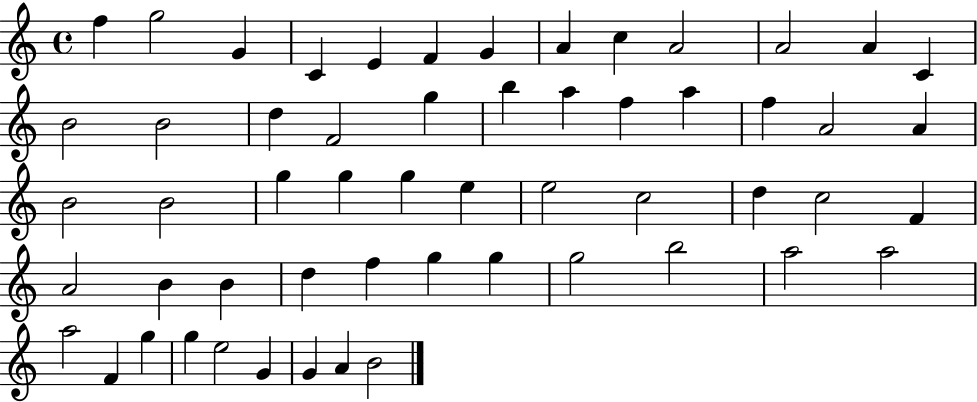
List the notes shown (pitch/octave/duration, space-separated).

F5/q G5/h G4/q C4/q E4/q F4/q G4/q A4/q C5/q A4/h A4/h A4/q C4/q B4/h B4/h D5/q F4/h G5/q B5/q A5/q F5/q A5/q F5/q A4/h A4/q B4/h B4/h G5/q G5/q G5/q E5/q E5/h C5/h D5/q C5/h F4/q A4/h B4/q B4/q D5/q F5/q G5/q G5/q G5/h B5/h A5/h A5/h A5/h F4/q G5/q G5/q E5/h G4/q G4/q A4/q B4/h